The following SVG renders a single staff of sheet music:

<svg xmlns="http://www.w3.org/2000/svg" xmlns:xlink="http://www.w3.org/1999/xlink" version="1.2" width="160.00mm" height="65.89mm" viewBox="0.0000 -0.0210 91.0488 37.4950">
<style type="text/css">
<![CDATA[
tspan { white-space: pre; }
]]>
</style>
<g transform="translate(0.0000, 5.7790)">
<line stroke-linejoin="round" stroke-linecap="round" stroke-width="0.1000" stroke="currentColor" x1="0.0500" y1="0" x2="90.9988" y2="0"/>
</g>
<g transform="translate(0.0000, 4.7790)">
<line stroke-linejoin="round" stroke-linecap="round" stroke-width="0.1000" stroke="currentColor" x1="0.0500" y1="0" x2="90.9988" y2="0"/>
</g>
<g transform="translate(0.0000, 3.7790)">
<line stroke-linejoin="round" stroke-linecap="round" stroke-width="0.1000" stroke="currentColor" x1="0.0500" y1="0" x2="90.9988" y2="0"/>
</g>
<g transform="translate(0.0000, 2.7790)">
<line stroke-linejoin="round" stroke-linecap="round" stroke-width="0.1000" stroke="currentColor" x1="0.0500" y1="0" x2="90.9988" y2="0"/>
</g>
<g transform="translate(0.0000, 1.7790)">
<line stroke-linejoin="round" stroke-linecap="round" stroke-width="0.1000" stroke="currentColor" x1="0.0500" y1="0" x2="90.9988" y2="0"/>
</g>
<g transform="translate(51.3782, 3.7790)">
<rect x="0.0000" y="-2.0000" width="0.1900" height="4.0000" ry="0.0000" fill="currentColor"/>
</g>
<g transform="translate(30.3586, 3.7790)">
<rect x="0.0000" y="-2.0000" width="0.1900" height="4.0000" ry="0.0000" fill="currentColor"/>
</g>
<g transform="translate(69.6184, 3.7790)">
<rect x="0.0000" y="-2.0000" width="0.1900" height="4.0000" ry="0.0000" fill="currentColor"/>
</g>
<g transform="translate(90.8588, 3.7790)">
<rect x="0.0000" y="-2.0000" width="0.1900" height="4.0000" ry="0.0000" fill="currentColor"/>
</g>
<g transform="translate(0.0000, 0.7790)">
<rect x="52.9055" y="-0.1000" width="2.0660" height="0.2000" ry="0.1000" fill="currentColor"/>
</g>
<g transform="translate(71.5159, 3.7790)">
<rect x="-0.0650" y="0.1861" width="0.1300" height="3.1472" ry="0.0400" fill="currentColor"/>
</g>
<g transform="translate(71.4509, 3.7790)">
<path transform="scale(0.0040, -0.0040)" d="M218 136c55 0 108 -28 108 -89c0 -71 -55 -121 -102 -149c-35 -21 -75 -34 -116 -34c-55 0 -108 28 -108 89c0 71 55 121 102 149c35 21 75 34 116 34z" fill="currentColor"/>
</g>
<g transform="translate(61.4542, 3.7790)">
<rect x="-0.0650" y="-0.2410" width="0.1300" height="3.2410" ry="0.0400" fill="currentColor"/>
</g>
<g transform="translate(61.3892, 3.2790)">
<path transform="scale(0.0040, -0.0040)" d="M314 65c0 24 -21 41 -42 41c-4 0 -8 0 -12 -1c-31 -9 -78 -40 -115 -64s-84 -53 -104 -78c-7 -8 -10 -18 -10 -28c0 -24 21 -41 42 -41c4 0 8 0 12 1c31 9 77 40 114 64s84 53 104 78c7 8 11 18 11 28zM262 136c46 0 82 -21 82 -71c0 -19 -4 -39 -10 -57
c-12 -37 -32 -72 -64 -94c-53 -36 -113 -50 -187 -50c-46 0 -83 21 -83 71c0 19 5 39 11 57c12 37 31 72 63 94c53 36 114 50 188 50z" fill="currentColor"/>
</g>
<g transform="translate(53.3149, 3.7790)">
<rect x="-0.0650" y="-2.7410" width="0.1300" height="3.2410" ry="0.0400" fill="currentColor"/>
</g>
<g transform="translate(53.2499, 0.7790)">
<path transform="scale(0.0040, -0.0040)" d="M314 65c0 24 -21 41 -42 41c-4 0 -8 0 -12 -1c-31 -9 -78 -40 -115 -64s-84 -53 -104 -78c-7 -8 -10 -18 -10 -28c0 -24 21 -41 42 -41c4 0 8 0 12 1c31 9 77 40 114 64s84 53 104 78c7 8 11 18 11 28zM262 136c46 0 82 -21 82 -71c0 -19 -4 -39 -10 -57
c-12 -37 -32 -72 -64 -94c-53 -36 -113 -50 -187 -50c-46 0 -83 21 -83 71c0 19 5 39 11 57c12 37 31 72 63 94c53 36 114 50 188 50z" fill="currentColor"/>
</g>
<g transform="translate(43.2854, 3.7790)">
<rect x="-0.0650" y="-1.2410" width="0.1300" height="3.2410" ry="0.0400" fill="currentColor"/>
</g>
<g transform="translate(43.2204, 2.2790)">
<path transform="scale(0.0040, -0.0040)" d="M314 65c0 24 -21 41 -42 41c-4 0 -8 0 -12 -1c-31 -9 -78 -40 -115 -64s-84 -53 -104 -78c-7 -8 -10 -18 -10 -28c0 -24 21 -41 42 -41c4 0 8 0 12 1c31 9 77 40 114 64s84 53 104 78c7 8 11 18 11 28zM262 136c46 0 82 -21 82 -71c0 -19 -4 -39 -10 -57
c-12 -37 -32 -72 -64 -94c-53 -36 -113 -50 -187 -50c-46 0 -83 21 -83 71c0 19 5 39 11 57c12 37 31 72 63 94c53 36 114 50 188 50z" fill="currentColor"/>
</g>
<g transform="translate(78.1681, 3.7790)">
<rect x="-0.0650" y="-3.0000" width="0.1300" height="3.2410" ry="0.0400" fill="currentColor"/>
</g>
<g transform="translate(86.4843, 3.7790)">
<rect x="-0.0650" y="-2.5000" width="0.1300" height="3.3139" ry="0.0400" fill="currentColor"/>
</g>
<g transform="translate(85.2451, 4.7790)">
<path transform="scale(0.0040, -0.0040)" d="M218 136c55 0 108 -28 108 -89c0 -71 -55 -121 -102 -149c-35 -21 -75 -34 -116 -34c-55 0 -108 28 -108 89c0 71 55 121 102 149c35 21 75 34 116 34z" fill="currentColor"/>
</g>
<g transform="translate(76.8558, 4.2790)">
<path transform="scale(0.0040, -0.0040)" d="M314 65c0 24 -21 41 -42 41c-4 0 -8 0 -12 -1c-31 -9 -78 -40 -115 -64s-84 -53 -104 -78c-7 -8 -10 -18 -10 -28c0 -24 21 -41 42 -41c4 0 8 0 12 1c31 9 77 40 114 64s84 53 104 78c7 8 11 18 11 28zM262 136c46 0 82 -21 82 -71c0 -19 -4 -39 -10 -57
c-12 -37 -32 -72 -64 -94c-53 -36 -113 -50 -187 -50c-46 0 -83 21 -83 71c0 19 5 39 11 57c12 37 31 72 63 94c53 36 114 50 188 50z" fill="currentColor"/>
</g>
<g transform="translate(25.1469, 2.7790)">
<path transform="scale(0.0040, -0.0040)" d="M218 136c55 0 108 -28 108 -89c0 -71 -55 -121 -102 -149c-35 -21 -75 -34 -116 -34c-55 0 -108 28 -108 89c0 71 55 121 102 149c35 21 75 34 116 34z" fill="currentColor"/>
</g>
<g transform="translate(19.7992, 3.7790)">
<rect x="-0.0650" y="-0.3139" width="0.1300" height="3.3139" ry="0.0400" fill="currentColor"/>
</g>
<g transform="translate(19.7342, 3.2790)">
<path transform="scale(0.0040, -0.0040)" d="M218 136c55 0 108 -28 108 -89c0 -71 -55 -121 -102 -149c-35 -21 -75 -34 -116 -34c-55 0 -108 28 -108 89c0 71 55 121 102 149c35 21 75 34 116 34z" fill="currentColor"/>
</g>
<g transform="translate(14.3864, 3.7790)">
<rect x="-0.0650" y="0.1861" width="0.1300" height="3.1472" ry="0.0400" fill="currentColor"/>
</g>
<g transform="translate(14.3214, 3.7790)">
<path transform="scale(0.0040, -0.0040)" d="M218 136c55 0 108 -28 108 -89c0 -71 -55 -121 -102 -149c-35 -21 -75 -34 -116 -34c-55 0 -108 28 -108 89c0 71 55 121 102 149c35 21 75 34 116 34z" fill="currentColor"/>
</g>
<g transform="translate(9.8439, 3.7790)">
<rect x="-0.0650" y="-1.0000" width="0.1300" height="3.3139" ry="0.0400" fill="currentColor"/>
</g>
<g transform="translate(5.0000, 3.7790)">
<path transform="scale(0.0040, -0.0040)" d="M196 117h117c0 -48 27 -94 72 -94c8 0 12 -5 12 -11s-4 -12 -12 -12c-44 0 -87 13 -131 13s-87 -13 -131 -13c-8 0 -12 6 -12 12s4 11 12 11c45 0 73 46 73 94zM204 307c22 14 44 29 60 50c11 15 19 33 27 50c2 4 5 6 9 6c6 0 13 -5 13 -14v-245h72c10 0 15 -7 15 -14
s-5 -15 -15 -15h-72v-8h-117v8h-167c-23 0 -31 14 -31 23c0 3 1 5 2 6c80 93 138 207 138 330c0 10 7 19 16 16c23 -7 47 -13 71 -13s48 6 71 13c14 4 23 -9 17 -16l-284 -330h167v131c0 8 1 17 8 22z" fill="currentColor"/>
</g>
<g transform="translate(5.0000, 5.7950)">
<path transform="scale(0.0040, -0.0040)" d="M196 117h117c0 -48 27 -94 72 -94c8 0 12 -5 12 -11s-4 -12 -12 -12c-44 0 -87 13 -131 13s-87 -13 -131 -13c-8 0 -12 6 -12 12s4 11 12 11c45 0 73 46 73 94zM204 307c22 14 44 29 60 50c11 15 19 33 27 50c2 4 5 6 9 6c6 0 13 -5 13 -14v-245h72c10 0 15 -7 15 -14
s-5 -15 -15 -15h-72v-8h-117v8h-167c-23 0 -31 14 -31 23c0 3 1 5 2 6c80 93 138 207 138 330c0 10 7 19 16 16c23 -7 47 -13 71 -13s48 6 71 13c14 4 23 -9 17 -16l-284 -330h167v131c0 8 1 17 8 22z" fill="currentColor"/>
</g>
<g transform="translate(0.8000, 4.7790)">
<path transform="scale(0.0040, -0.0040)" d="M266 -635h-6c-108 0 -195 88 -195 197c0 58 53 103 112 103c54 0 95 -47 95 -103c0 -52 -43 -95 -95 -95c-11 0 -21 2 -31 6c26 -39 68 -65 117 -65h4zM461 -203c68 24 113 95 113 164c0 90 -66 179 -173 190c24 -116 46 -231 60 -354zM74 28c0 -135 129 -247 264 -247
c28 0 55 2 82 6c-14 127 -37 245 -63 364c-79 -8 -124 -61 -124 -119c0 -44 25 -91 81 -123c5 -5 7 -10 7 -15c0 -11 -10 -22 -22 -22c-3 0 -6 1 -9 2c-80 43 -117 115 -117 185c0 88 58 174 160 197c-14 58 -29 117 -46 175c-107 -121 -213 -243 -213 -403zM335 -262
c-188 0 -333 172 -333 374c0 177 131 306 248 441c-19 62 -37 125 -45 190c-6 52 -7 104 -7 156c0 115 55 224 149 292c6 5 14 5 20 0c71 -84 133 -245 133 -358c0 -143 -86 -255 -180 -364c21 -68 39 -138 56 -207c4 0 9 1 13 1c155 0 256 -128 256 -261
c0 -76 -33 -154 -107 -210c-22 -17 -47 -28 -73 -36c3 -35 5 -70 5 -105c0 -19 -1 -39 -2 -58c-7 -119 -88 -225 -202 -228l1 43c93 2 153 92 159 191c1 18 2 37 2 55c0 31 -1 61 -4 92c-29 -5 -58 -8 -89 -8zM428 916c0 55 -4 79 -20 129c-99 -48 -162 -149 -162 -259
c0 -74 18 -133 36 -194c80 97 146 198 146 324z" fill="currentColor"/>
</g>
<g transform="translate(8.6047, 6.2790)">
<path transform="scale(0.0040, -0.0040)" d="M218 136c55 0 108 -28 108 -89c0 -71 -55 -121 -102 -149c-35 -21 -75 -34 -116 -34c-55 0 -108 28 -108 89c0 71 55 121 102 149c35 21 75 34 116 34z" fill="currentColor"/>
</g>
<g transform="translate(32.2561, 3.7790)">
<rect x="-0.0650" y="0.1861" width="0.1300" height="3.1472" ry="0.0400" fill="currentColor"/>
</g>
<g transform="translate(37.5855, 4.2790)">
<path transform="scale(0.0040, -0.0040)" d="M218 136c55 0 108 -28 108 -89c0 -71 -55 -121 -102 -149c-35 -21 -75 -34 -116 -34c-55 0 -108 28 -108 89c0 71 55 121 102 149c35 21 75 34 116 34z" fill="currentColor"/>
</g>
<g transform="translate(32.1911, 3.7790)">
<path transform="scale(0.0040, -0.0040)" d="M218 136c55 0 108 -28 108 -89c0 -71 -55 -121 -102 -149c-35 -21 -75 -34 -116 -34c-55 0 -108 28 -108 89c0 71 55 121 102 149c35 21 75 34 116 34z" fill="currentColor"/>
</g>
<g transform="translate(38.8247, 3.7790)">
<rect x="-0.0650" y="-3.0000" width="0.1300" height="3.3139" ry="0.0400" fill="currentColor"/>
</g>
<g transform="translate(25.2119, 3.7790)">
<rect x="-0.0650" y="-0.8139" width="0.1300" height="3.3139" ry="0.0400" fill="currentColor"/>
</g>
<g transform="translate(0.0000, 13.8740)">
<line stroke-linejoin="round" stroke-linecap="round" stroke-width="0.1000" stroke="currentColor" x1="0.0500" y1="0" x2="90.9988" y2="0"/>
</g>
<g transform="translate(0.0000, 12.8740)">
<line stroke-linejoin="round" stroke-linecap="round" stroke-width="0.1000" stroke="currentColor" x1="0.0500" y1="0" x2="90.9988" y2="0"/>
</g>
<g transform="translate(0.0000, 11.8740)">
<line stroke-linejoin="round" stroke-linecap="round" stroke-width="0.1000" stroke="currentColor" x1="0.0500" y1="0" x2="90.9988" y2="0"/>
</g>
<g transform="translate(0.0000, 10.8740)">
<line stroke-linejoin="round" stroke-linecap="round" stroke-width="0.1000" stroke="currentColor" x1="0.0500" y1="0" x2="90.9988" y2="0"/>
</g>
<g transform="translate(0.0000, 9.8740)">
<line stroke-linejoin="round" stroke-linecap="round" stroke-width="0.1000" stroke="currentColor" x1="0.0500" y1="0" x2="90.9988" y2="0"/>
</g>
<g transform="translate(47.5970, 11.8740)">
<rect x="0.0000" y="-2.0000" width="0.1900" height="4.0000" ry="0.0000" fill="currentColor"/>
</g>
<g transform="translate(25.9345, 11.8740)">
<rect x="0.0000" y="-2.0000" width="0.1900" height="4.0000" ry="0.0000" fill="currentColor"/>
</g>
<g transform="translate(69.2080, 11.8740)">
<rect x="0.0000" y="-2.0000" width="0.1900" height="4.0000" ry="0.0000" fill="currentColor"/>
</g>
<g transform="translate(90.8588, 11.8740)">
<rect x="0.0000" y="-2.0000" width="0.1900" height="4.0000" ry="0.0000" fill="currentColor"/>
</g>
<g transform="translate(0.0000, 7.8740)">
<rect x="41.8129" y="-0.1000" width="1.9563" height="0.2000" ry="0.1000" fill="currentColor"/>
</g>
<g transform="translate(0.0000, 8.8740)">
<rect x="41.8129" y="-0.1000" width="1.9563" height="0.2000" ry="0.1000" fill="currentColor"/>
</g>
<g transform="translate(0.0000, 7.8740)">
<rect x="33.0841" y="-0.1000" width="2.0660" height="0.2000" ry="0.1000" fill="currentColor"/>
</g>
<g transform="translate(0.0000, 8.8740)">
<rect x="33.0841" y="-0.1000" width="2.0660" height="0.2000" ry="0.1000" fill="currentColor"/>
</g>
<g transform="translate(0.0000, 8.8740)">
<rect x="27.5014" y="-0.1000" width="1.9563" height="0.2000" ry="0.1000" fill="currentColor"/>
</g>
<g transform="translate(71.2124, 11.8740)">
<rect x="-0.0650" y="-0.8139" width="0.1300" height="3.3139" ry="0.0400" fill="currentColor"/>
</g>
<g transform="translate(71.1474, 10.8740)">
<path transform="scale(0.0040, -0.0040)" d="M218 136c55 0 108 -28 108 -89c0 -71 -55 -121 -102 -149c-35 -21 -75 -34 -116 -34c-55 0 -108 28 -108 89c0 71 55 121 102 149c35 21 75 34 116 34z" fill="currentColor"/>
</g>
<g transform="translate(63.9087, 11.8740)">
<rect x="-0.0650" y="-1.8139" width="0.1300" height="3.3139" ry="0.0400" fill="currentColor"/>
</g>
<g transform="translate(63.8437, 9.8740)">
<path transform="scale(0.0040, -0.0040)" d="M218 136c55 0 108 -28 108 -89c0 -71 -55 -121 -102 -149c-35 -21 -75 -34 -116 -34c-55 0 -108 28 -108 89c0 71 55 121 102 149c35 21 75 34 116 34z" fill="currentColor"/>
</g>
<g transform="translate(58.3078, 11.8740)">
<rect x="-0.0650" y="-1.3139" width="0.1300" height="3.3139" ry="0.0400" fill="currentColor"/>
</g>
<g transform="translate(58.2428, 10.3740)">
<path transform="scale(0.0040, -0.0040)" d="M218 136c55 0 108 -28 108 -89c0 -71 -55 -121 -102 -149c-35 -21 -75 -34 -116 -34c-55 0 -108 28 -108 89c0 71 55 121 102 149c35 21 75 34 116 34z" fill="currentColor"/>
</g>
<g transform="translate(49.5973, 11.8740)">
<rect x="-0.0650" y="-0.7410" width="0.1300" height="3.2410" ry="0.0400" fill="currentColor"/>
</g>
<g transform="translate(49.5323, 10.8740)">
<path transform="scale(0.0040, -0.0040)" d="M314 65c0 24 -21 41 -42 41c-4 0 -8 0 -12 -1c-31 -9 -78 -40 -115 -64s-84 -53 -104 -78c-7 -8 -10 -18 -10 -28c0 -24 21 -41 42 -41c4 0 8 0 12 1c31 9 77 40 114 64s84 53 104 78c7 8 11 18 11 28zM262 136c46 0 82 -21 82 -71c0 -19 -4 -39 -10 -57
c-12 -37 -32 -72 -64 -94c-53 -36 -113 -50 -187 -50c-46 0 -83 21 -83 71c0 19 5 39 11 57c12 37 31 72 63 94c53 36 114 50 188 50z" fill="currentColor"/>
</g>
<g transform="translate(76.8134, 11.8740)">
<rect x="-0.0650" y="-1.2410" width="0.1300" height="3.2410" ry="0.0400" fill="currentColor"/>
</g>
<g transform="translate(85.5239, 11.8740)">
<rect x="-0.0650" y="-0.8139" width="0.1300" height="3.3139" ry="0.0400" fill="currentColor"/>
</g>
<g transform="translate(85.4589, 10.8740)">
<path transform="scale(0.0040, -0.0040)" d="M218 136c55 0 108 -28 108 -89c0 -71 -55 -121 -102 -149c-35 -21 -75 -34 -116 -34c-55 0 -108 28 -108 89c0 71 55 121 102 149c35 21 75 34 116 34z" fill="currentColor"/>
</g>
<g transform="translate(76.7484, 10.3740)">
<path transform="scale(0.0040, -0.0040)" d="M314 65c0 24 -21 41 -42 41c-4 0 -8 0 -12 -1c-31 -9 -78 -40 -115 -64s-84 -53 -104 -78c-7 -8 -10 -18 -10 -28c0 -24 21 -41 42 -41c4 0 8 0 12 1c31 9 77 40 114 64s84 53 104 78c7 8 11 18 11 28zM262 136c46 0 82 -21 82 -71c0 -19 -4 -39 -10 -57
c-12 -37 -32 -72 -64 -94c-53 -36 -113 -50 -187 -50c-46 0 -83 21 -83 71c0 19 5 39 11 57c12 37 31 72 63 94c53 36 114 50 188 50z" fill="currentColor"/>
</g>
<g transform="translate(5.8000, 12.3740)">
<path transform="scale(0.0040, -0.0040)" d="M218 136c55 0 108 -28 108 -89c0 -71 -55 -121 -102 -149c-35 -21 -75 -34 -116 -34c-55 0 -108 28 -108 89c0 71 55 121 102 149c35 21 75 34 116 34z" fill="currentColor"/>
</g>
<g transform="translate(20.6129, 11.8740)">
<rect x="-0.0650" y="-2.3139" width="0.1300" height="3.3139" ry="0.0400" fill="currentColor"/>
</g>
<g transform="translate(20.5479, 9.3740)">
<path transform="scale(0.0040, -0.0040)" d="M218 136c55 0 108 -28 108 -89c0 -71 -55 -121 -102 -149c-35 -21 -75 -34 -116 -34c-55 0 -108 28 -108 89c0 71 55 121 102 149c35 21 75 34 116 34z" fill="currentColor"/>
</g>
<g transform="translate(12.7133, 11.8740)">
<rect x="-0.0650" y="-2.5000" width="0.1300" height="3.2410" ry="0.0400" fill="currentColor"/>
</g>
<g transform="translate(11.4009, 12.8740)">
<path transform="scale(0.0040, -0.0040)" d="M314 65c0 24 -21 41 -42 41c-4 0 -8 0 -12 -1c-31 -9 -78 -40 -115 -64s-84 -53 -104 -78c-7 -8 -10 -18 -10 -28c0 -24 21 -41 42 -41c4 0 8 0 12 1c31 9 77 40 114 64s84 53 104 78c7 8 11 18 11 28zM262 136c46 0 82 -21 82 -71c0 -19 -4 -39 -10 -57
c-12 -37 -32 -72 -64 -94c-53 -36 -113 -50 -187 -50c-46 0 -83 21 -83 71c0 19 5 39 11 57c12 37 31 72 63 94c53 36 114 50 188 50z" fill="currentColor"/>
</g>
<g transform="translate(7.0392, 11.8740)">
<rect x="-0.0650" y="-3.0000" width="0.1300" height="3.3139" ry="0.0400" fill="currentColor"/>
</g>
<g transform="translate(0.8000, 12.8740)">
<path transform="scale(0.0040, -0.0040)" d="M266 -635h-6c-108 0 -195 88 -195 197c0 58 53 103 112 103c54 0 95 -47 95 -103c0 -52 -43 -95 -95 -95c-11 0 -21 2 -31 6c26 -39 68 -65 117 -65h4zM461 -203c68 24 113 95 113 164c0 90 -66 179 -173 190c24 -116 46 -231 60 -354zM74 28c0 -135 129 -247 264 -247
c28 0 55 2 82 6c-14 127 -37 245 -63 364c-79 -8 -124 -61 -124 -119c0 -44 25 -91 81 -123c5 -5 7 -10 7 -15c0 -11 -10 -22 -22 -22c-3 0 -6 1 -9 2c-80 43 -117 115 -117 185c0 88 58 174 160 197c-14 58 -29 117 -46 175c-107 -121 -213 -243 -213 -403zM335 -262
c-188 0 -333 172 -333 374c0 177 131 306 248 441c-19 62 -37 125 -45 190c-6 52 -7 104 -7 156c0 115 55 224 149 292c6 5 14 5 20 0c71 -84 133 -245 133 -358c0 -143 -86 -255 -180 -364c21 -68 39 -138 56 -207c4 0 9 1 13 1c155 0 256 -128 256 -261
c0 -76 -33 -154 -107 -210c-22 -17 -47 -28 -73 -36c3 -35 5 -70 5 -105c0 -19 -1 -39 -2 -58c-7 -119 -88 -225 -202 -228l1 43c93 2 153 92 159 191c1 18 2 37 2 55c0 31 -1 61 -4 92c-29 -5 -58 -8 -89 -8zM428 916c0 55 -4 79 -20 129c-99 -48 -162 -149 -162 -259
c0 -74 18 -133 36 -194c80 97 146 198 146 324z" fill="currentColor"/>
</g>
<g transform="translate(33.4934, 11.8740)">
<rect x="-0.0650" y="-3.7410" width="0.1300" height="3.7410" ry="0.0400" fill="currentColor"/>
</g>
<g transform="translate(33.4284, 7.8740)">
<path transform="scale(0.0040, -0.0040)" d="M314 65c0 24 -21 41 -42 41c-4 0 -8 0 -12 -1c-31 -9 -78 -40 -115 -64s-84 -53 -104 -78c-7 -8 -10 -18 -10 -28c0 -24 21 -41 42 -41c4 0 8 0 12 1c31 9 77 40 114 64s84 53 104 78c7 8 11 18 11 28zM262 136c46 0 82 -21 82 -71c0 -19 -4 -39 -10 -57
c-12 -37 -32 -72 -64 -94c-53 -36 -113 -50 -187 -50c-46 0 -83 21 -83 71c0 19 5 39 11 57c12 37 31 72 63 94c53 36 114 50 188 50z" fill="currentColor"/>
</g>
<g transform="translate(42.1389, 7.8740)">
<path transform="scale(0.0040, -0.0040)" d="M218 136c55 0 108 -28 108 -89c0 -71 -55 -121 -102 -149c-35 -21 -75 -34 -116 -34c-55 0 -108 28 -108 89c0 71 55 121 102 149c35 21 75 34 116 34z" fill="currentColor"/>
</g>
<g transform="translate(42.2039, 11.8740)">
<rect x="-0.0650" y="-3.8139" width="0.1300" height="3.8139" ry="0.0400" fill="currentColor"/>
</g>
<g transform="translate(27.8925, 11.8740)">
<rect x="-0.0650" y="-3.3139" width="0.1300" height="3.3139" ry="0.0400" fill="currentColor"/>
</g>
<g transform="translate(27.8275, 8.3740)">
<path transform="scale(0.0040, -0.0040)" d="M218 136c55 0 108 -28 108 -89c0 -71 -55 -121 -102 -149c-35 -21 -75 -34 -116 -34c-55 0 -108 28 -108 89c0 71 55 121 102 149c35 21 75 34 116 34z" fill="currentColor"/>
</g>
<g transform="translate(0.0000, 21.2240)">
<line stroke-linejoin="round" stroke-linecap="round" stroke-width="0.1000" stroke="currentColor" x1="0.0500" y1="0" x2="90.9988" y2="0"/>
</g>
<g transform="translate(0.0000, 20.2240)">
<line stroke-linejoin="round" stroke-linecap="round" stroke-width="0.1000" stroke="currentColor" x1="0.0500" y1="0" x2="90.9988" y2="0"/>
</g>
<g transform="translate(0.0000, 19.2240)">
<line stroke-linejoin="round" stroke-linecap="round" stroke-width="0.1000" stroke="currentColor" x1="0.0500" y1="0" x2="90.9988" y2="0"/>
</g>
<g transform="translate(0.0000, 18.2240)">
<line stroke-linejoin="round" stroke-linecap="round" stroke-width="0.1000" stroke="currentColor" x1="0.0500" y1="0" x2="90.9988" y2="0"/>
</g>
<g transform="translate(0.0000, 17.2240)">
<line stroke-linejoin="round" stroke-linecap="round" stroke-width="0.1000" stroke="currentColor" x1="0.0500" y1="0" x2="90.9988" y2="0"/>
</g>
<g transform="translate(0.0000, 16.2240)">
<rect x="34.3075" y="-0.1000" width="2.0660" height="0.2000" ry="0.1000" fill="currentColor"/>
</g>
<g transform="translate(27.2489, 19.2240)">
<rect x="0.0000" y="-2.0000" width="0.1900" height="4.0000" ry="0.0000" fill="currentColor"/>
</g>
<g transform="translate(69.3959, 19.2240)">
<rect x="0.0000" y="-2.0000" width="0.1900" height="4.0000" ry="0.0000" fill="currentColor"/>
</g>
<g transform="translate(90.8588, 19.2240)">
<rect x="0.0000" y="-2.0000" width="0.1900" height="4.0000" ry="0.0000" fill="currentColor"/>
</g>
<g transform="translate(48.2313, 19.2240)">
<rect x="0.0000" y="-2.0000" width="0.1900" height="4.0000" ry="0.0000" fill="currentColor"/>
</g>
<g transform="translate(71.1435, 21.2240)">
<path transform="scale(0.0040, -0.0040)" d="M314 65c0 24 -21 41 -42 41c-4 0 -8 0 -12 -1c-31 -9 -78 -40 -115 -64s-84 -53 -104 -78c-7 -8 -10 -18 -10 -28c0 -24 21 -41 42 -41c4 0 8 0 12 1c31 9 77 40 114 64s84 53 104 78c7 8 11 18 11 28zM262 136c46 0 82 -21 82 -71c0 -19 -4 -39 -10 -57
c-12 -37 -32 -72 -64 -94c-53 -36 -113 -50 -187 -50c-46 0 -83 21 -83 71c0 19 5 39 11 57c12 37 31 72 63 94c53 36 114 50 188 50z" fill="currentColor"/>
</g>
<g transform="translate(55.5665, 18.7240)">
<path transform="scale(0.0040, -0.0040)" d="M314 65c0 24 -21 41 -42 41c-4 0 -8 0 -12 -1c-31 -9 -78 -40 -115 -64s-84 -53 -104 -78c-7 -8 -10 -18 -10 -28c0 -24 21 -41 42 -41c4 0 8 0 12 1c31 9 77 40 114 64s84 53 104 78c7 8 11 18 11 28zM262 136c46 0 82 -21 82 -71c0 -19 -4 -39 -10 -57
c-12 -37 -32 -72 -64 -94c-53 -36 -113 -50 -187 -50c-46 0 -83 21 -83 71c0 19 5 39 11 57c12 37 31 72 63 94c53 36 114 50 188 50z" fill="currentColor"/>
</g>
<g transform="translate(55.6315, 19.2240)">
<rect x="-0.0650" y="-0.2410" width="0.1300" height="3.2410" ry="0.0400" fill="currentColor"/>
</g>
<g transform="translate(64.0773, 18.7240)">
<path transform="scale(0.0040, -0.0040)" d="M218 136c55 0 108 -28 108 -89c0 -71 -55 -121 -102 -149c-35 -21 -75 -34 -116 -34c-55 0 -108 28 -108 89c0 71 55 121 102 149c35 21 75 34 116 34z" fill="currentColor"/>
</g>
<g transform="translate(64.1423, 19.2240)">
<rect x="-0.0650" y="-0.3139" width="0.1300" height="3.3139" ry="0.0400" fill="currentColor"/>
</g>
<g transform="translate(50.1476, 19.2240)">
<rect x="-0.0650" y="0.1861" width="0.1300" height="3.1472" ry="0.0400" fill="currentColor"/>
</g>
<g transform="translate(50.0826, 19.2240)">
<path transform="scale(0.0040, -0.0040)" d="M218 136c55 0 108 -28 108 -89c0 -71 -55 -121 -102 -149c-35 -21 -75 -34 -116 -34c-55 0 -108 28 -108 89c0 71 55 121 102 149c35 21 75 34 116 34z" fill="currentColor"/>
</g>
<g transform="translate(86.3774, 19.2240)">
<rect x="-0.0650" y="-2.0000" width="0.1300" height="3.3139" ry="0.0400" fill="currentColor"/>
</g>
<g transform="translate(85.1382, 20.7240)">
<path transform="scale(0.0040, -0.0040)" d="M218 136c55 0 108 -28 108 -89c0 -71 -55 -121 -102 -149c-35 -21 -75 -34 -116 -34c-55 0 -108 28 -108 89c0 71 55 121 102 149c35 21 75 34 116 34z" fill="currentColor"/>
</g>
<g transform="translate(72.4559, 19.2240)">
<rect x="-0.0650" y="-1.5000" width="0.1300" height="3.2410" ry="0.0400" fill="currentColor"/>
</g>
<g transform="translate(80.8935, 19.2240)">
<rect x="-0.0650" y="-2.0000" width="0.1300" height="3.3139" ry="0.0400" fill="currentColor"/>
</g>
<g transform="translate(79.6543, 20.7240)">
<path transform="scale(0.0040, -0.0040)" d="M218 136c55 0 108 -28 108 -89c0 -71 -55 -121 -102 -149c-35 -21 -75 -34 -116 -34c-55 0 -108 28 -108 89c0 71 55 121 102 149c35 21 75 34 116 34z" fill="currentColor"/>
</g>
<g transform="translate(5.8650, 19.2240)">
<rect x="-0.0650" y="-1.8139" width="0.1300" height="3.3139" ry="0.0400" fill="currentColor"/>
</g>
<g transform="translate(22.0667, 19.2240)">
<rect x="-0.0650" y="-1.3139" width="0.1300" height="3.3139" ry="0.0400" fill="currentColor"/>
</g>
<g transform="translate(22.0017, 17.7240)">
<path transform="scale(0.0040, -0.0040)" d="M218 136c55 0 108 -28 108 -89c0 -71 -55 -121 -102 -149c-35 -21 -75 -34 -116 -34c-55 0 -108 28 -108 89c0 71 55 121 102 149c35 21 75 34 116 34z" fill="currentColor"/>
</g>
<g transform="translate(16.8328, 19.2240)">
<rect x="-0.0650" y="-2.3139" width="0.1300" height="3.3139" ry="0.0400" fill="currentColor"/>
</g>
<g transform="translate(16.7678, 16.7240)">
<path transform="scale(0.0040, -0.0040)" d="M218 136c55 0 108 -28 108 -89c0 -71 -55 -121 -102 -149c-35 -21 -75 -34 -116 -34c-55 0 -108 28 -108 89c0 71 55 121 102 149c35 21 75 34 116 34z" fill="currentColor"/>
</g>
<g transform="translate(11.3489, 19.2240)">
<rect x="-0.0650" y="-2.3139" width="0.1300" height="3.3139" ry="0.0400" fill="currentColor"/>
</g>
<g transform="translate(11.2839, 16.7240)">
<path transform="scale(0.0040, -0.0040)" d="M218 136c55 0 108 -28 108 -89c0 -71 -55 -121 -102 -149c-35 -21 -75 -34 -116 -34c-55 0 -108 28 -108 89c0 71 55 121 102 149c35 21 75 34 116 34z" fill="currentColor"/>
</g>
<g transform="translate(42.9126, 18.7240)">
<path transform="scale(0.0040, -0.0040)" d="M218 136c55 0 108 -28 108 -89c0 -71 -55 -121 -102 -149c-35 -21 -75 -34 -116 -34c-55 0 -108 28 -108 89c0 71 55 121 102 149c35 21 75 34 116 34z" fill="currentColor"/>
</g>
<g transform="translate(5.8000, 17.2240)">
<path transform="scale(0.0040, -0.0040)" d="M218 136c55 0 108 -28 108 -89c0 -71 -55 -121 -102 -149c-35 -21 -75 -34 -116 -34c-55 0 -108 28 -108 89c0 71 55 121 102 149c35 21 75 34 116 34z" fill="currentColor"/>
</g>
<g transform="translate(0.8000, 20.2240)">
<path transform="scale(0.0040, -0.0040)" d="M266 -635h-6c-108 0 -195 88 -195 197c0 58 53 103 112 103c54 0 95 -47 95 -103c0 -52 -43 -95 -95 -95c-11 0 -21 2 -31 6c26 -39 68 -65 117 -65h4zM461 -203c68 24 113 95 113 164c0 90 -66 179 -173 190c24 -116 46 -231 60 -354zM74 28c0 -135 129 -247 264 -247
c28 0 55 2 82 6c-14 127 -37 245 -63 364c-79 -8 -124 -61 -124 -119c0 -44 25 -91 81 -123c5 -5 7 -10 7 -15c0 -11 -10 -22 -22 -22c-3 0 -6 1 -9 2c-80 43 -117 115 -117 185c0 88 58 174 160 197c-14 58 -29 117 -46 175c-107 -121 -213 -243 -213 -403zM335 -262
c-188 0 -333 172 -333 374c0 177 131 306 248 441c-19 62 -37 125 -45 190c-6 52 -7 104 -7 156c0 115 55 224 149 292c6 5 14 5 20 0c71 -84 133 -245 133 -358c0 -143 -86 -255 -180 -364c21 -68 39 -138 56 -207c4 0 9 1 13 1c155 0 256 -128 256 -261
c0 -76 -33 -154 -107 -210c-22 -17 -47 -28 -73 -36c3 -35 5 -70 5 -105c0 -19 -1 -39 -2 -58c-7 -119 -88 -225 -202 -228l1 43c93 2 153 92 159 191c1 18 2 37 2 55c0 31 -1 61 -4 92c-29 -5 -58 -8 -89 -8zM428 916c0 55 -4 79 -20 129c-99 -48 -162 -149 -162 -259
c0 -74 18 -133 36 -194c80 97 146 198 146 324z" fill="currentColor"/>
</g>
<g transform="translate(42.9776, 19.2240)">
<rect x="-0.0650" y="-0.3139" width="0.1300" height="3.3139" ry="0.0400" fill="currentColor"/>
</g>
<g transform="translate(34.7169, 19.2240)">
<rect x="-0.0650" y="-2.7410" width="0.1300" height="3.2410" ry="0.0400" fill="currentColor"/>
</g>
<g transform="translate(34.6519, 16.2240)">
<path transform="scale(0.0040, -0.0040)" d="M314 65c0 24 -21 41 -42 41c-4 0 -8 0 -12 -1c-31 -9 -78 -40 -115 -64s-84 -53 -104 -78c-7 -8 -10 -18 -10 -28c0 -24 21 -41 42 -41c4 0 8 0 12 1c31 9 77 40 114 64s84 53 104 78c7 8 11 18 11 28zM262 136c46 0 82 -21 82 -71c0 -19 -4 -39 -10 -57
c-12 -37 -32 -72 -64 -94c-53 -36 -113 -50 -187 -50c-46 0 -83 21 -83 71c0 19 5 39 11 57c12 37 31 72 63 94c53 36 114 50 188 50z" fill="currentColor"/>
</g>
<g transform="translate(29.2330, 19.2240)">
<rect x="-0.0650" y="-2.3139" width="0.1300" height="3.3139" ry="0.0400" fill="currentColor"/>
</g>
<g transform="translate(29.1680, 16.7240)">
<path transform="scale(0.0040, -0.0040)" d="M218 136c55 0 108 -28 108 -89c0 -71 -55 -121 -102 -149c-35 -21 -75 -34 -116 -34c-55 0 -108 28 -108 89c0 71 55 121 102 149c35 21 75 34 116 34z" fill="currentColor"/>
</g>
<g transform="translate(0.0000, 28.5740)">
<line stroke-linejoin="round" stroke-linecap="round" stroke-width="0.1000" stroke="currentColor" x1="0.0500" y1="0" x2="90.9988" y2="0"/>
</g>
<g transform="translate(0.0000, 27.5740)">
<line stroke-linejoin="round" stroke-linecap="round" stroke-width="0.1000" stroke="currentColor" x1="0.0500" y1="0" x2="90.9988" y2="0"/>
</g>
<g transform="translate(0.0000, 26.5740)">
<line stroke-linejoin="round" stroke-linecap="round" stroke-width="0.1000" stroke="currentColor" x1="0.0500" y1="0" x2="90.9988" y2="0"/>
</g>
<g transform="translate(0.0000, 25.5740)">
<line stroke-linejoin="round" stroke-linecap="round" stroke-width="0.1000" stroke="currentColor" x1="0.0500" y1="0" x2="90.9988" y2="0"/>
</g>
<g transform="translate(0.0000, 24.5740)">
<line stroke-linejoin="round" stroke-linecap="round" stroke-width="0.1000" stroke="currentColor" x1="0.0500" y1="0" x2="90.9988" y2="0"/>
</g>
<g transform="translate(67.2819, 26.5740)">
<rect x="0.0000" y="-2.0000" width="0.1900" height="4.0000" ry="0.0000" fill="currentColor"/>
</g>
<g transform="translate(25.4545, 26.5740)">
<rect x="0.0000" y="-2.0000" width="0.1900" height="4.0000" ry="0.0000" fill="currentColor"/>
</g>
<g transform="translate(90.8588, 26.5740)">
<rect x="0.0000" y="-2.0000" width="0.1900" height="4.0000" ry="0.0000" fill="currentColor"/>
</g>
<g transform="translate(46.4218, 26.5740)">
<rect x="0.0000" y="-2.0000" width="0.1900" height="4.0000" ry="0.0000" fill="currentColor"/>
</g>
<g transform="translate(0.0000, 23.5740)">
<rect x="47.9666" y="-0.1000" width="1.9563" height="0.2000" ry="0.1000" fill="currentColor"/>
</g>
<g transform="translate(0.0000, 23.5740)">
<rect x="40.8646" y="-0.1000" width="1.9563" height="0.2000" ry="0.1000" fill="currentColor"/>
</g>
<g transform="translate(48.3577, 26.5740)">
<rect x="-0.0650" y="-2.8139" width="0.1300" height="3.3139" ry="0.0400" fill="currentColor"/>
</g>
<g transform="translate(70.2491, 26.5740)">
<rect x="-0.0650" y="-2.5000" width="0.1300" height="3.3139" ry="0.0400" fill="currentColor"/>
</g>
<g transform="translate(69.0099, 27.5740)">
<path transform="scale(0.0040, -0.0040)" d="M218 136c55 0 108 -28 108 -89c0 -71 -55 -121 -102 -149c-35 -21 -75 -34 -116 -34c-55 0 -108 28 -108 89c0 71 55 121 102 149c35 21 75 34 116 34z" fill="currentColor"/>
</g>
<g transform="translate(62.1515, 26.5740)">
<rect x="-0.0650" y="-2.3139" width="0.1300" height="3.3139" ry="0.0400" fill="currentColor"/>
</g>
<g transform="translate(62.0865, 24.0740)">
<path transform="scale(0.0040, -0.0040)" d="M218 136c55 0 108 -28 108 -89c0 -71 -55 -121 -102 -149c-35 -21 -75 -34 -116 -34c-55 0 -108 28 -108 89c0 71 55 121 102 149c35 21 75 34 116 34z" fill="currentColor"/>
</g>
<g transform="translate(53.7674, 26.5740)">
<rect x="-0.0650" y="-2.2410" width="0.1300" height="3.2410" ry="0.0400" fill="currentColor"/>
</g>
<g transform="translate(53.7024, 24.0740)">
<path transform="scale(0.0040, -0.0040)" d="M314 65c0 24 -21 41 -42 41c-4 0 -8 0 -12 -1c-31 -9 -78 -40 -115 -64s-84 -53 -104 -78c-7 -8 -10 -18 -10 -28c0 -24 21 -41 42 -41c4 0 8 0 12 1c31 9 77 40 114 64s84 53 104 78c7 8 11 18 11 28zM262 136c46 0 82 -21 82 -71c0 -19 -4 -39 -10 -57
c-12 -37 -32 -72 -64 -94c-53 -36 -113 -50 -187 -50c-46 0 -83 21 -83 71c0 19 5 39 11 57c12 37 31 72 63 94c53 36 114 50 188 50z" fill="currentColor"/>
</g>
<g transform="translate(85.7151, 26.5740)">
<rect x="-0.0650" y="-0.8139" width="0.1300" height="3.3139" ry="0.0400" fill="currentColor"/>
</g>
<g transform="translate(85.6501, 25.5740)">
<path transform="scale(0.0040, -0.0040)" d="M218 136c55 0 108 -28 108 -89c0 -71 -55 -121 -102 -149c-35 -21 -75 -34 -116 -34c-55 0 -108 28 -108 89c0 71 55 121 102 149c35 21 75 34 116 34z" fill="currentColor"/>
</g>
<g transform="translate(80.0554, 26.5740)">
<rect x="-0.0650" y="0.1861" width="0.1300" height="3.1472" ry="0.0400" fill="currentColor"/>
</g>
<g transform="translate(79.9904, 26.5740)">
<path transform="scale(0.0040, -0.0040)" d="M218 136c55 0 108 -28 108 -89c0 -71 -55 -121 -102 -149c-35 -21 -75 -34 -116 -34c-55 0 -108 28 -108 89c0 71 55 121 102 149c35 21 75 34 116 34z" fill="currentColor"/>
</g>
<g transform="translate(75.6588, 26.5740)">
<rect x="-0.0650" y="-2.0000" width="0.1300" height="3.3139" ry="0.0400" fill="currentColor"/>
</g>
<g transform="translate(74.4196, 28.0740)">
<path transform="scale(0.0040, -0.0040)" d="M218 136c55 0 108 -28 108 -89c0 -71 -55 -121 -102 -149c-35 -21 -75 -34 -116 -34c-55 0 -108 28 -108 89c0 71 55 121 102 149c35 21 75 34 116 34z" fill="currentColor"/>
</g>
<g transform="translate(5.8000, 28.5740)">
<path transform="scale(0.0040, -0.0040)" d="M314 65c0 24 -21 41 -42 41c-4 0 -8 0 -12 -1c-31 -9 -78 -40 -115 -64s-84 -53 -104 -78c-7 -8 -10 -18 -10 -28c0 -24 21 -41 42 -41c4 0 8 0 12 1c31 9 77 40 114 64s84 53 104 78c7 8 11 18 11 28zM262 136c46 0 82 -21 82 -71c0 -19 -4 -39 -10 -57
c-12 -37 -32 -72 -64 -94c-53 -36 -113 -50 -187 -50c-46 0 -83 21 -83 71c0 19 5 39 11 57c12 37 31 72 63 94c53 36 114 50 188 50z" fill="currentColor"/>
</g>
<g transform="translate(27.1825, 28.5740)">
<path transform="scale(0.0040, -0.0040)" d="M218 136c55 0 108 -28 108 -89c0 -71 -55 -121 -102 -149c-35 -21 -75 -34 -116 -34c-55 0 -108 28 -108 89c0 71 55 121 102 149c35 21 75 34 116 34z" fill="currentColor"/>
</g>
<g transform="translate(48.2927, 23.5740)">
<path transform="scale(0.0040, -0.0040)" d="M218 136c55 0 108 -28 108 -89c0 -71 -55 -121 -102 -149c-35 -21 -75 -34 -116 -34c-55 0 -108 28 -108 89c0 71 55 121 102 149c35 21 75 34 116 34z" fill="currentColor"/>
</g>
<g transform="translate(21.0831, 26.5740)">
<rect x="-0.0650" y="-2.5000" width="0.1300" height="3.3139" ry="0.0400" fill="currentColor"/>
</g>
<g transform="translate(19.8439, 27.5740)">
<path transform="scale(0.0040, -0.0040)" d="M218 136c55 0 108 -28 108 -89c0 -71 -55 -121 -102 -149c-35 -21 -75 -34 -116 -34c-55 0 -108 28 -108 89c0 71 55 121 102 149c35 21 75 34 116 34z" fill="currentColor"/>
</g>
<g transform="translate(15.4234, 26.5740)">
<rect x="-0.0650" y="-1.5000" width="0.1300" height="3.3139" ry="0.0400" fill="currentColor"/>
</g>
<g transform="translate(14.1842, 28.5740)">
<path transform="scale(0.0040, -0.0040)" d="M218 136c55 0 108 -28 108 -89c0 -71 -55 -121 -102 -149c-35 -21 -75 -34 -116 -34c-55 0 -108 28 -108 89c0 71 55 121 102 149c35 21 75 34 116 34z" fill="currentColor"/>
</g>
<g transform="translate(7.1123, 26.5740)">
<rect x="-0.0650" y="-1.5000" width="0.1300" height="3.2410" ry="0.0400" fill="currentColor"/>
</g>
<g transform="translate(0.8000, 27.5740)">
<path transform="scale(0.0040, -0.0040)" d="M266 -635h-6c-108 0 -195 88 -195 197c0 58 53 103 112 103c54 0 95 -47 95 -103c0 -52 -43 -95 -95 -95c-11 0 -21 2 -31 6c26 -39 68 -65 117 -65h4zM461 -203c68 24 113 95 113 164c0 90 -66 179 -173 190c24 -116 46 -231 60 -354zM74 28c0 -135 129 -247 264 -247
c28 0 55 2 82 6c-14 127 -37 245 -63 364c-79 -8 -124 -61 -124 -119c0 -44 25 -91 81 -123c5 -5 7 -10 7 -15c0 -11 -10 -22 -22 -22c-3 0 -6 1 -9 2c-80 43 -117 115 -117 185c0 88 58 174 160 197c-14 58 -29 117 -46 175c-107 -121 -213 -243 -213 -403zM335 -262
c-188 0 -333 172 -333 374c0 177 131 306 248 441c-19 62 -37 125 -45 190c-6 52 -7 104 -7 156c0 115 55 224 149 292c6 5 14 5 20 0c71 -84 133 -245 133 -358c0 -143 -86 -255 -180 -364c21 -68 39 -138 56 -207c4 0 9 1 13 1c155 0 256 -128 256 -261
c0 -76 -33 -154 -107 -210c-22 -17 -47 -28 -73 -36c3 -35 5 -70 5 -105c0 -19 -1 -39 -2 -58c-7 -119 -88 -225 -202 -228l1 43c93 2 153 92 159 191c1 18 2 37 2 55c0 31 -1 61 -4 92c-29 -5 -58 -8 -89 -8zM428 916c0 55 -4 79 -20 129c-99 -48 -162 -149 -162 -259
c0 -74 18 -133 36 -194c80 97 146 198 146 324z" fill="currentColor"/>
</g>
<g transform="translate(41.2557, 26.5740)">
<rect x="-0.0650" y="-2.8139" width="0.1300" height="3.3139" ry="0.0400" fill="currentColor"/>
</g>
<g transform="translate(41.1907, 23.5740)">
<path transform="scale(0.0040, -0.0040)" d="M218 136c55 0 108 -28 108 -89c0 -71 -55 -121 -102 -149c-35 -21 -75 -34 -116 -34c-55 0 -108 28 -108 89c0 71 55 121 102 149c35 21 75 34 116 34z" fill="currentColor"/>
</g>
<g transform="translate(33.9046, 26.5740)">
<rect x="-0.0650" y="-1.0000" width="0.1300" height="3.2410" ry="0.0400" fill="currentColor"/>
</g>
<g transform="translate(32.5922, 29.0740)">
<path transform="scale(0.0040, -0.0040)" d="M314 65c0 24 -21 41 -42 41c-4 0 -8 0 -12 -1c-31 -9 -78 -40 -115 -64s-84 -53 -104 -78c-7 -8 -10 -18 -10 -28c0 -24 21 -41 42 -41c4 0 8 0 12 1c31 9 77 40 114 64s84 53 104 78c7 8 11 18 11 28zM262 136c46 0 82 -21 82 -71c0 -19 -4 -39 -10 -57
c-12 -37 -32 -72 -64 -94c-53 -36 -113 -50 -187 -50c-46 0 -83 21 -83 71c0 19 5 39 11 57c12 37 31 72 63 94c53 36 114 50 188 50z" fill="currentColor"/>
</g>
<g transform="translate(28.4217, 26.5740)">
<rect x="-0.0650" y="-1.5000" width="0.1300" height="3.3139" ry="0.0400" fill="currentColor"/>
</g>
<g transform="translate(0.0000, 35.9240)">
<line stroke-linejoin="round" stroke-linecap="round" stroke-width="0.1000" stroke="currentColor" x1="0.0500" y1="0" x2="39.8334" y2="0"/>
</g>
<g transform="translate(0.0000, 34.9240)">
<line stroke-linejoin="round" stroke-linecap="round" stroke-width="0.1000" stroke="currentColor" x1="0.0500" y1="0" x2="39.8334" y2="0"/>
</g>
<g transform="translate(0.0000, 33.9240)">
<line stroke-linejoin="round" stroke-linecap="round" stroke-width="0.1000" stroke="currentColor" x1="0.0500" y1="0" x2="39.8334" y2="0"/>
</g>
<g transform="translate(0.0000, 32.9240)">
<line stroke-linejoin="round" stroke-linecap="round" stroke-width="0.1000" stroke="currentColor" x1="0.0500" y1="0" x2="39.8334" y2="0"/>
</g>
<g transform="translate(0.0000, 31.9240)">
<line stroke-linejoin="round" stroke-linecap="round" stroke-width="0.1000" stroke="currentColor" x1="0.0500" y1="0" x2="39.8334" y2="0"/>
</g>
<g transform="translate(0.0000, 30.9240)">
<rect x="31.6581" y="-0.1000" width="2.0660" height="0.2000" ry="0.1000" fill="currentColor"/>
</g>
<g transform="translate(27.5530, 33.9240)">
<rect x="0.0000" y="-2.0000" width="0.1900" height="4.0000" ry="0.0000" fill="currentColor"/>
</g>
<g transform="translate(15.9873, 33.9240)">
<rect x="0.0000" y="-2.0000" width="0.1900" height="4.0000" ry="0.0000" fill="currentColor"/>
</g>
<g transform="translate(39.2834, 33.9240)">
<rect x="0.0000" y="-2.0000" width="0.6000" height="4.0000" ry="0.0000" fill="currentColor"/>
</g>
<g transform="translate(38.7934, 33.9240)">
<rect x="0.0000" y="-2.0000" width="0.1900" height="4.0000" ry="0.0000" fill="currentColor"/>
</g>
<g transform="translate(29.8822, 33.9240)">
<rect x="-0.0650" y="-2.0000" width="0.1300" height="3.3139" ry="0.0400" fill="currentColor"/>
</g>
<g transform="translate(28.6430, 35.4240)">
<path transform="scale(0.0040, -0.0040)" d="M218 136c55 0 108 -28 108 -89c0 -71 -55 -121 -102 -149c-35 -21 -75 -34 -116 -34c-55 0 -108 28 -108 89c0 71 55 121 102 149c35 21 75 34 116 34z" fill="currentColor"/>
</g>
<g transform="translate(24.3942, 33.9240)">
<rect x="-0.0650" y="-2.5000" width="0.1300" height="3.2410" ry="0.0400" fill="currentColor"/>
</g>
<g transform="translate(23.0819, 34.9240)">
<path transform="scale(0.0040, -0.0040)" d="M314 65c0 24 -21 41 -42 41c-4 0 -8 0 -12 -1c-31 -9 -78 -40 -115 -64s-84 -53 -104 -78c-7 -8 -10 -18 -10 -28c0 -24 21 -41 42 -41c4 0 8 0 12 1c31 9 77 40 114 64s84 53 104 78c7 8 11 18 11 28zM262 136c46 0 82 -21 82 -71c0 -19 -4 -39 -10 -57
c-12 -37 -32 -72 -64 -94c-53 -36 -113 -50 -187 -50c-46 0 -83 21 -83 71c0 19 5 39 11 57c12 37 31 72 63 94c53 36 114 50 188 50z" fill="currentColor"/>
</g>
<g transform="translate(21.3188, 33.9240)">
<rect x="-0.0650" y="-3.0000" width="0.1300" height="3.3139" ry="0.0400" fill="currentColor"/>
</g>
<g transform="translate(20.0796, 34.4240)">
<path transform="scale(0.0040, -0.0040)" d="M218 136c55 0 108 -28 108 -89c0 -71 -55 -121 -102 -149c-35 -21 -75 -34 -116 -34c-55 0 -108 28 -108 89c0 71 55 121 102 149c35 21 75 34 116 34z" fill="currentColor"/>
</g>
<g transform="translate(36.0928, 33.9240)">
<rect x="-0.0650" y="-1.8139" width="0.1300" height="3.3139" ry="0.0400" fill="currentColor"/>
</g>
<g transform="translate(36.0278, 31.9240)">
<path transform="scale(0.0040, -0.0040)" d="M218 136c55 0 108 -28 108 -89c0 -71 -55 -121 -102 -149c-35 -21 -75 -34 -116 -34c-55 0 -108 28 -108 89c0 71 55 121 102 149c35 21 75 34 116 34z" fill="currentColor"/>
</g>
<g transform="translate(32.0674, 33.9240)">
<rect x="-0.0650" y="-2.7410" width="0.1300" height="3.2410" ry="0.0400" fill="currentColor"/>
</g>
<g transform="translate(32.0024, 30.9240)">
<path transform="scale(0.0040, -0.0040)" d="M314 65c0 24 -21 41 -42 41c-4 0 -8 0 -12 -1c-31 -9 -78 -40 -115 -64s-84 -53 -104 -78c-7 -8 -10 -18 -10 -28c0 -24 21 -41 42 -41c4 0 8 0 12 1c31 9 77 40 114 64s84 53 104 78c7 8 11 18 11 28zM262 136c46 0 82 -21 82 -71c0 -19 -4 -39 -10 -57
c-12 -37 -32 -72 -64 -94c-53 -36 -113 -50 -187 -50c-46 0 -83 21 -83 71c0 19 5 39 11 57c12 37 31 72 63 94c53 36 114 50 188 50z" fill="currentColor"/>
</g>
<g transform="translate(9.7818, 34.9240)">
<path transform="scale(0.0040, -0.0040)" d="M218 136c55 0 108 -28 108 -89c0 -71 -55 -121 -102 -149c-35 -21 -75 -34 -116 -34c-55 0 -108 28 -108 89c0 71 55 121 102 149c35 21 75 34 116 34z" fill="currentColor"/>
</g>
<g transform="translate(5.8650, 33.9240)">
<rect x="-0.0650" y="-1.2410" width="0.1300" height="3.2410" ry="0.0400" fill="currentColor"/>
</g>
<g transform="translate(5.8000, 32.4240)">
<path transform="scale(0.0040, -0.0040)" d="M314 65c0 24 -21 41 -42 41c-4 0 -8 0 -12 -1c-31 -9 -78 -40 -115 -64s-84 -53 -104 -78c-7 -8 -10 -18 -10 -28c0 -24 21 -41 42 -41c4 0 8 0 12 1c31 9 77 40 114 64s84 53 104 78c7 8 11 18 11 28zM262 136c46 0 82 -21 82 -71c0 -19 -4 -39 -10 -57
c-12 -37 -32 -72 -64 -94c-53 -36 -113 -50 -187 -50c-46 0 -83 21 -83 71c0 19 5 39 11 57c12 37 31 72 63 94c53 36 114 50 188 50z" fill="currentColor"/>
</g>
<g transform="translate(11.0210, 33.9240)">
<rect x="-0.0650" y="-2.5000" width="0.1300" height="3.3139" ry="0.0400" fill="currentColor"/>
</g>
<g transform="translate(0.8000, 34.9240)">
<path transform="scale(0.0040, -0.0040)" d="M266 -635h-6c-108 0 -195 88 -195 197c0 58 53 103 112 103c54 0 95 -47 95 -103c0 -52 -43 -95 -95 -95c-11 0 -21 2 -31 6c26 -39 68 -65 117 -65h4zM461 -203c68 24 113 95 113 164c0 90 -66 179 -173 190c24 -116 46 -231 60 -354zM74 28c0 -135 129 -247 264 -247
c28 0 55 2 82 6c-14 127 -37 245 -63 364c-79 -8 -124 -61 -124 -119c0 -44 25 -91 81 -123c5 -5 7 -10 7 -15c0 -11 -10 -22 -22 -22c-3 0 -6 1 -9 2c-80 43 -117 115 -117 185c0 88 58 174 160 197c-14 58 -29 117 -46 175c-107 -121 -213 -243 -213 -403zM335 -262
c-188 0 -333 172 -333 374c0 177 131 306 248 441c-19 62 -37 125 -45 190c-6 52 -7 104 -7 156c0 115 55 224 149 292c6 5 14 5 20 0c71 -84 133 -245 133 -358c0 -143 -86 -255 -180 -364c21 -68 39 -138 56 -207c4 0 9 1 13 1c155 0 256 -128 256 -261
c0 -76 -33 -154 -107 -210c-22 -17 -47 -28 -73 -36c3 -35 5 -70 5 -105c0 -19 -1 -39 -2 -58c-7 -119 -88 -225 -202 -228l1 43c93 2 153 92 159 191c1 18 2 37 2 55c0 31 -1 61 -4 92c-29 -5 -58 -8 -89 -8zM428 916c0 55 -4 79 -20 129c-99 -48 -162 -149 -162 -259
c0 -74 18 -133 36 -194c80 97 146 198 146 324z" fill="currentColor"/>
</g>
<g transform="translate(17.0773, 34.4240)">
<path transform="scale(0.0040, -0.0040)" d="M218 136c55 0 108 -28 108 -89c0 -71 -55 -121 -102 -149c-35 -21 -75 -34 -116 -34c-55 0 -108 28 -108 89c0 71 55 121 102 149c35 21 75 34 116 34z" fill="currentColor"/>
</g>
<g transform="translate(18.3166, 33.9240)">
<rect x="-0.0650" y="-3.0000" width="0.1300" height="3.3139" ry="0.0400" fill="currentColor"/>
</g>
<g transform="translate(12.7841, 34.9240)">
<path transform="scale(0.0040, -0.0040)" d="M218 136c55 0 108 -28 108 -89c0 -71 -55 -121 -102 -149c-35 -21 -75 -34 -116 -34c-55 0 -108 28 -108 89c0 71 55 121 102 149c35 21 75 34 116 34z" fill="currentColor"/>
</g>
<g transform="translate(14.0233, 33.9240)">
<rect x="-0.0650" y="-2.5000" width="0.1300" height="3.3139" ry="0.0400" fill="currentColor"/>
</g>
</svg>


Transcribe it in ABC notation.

X:1
T:
M:4/4
L:1/8
K:C
D2 B2 c2 d2 | B2 A2 e4 | a4 c4 | B2 A4 G2 |
A2 G4 g2 | b2 c'4 c'2 | d4 e2 f2 | d2 e4 d2 |
f2 g2 g2 e2 | g2 a4 c2 | B2 c4 c2 | E4 F2 F2 |
E4 E2 G2 | E2 D4 a2 | a2 g4 g2 | G2 F2 B2 d2 |
e4 G2 G2 | A2 A2 G4 | F2 a4 f2 |]